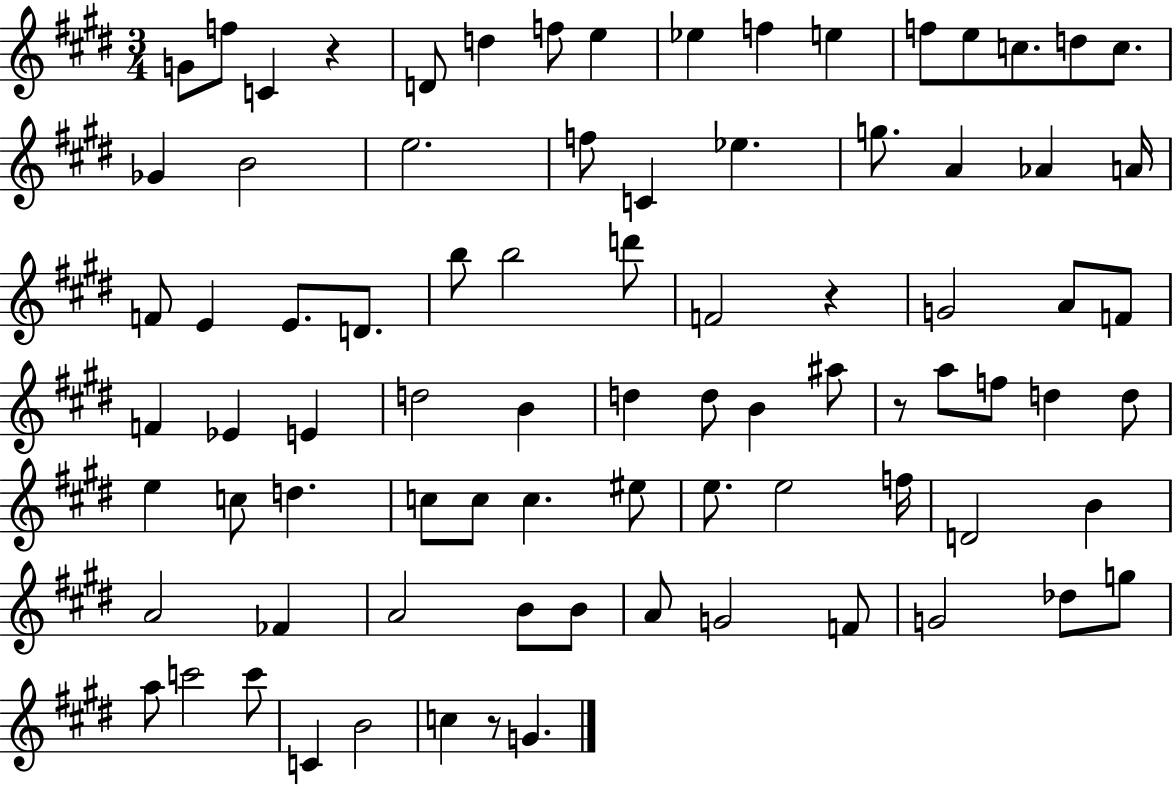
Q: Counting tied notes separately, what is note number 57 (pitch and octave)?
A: E5